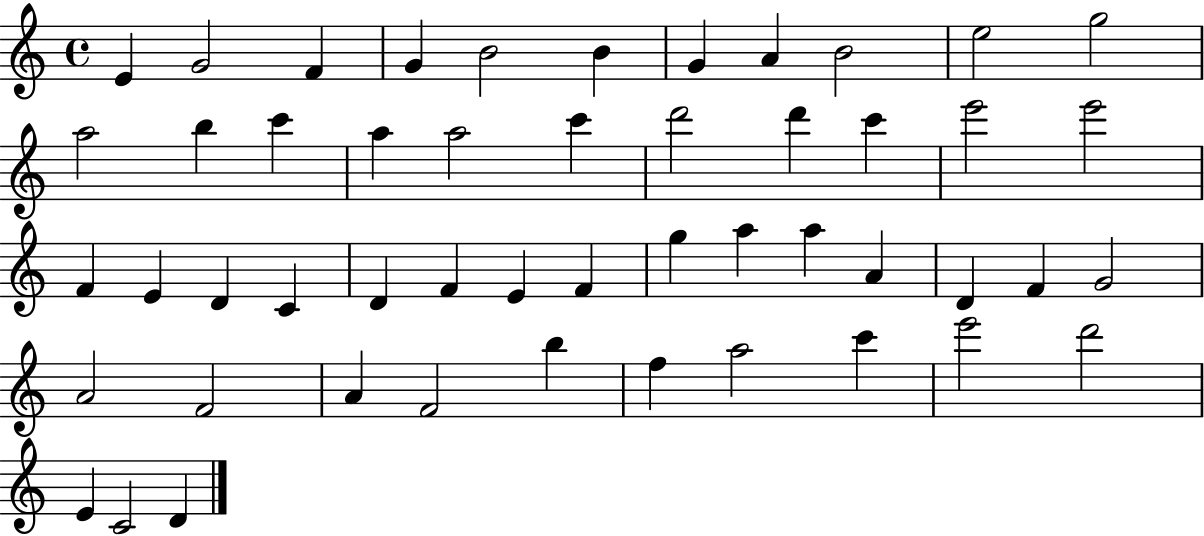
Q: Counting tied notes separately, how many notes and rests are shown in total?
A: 50